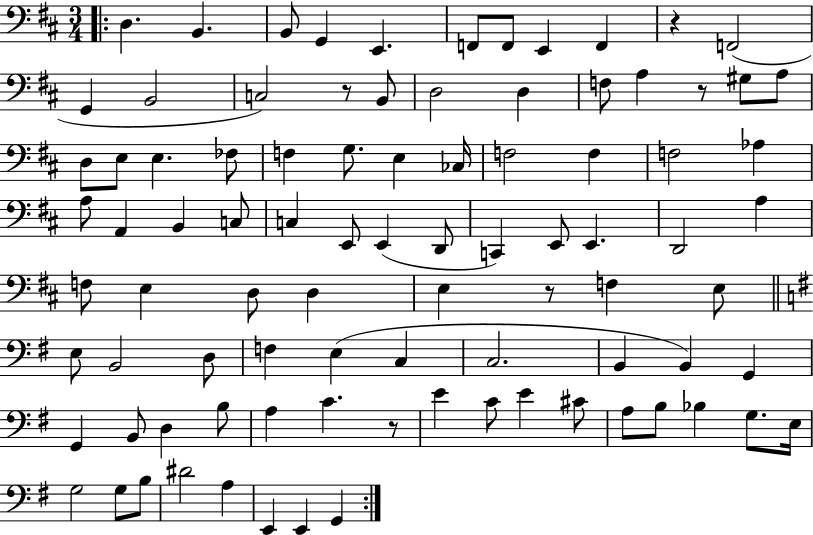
D3/q. B2/q. B2/e G2/q E2/q. F2/e F2/e E2/q F2/q R/q F2/h G2/q B2/h C3/h R/e B2/e D3/h D3/q F3/e A3/q R/e G#3/e A3/e D3/e E3/e E3/q. Fb3/e F3/q G3/e. E3/q Cb3/s F3/h F3/q F3/h Ab3/q A3/e A2/q B2/q C3/e C3/q E2/e E2/q D2/e C2/q E2/e E2/q. D2/h A3/q F3/e E3/q D3/e D3/q E3/q R/e F3/q E3/e E3/e B2/h D3/e F3/q E3/q C3/q C3/h. B2/q B2/q G2/q G2/q B2/e D3/q B3/e A3/q C4/q. R/e E4/q C4/e E4/q C#4/e A3/e B3/e Bb3/q G3/e. E3/s G3/h G3/e B3/e D#4/h A3/q E2/q E2/q G2/q